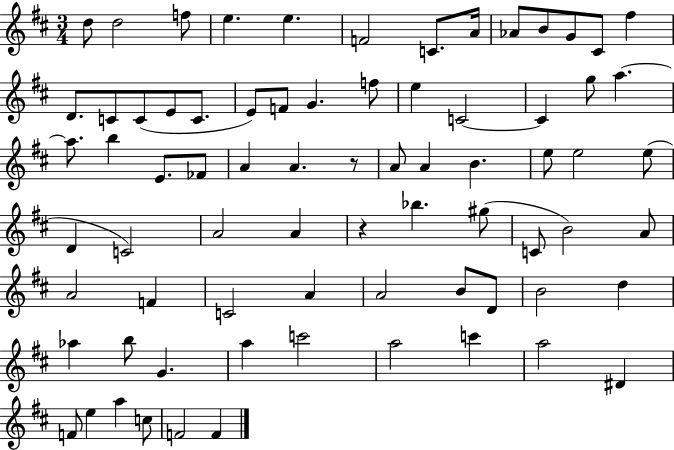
D5/e D5/h F5/e E5/q. E5/q. F4/h C4/e. A4/s Ab4/e B4/e G4/e C#4/e F#5/q D4/e. C4/e C4/e E4/e C4/e. E4/e F4/e G4/q. F5/e E5/q C4/h C4/q G5/e A5/q. A5/e. B5/q E4/e. Fb4/e A4/q A4/q. R/e A4/e A4/q B4/q. E5/e E5/h E5/e D4/q C4/h A4/h A4/q R/q Bb5/q. G#5/e C4/e B4/h A4/e A4/h F4/q C4/h A4/q A4/h B4/e D4/e B4/h D5/q Ab5/q B5/e G4/q. A5/q C6/h A5/h C6/q A5/h D#4/q F4/e E5/q A5/q C5/e F4/h F4/q